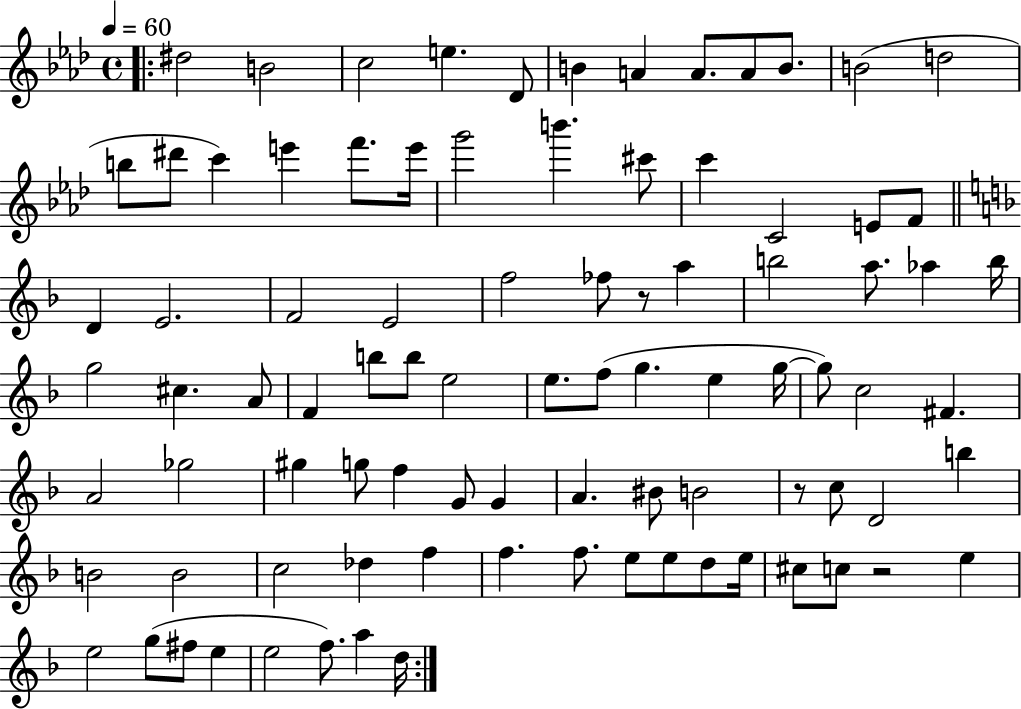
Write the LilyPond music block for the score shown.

{
  \clef treble
  \time 4/4
  \defaultTimeSignature
  \key aes \major
  \tempo 4 = 60
  \repeat volta 2 { \bar ".|:" dis''2 b'2 | c''2 e''4. des'8 | b'4 a'4 a'8. a'8 b'8. | b'2( d''2 | \break b''8 dis'''8 c'''4) e'''4 f'''8. e'''16 | g'''2 b'''4. cis'''8 | c'''4 c'2 e'8 f'8 | \bar "||" \break \key f \major d'4 e'2. | f'2 e'2 | f''2 fes''8 r8 a''4 | b''2 a''8. aes''4 b''16 | \break g''2 cis''4. a'8 | f'4 b''8 b''8 e''2 | e''8. f''8( g''4. e''4 g''16~ | g''8) c''2 fis'4. | \break a'2 ges''2 | gis''4 g''8 f''4 g'8 g'4 | a'4. bis'8 b'2 | r8 c''8 d'2 b''4 | \break b'2 b'2 | c''2 des''4 f''4 | f''4. f''8. e''8 e''8 d''8 e''16 | cis''8 c''8 r2 e''4 | \break e''2 g''8( fis''8 e''4 | e''2 f''8.) a''4 d''16 | }
}